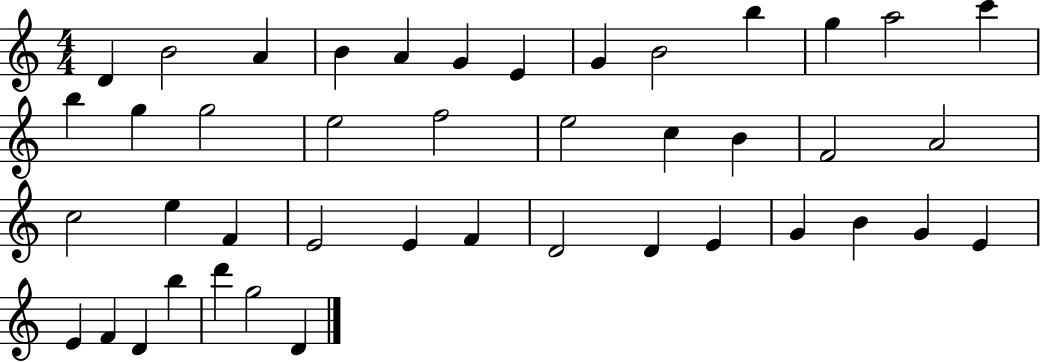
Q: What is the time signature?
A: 4/4